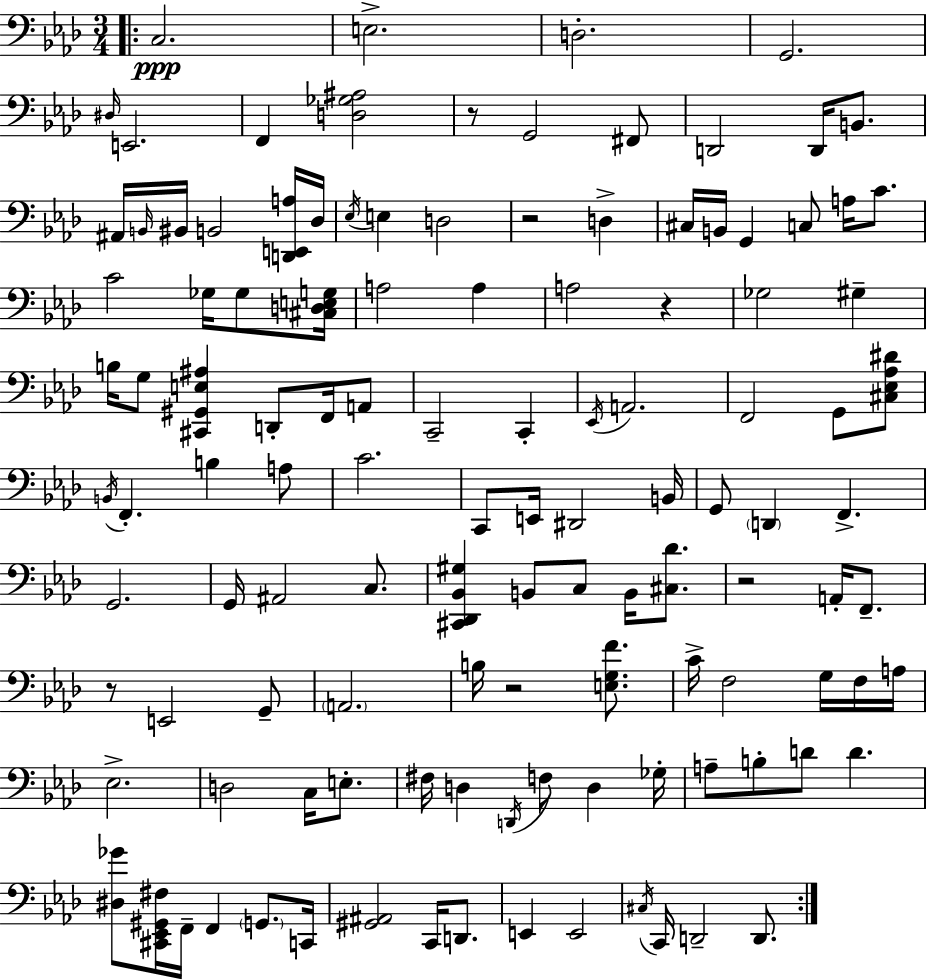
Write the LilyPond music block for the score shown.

{
  \clef bass
  \numericTimeSignature
  \time 3/4
  \key f \minor
  \repeat volta 2 { \bar ".|:" c2.\ppp | e2.-> | d2.-. | g,2. | \break \grace { dis16 } e,2. | f,4 <d ges ais>2 | r8 g,2 fis,8 | d,2 d,16 b,8. | \break ais,16 \grace { b,16 } bis,16 b,2 <d, e, a>16 des16 | \acciaccatura { ees16 } e4 d2 | r2 d4-> | cis16 b,16 g,4 c8 a16 c'8. | \break c'2 ges16 ges8 <cis d e g>16 | a2 a4 | a2 r4 | ges2 gis4-- | \break b16 g8 <cis, gis, e ais>4 d,8-. f,16 a,8 | c,2-- c,4-. | \acciaccatura { ees,16 } a,2. | f,2 g,8 <cis ees aes dis'>8 | \break \acciaccatura { b,16 } f,4.-. b4 a8 | c'2. | c,8 e,16 dis,2 b,16 | g,8 \parenthesize d,4 f,4.-> | \break g,2. | g,16 ais,2 c8. | <cis, des, bes, gis>4 b,8 c8 b,16 <cis des'>8. | r2 a,16-. f,8.-- | \break r8 e,2 g,8-- | \parenthesize a,2. | b16 r2 <e g f'>8. | c'16-> f2 g16 f16 a16 | \break ees2.-> | d2 c16 e8.-. | fis16 d4 \acciaccatura { d,16 } f8 d4 ges16-. | a8-- b8-. d'8 d'4. | \break <dis ges'>8 <cis, ees, gis, fis>16 f,16-- f,4 \parenthesize g,8. c,16 | <gis, ais,>2 c,16 d,8. | e,4 e,2 | \acciaccatura { cis16 } c,16 d,2-- d,8. | \break }
}